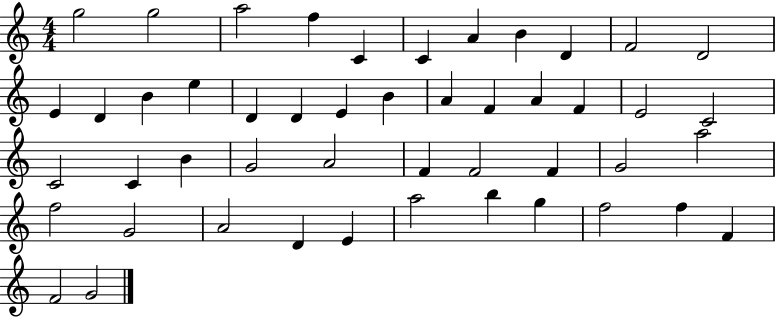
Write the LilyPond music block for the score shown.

{
  \clef treble
  \numericTimeSignature
  \time 4/4
  \key c \major
  g''2 g''2 | a''2 f''4 c'4 | c'4 a'4 b'4 d'4 | f'2 d'2 | \break e'4 d'4 b'4 e''4 | d'4 d'4 e'4 b'4 | a'4 f'4 a'4 f'4 | e'2 c'2 | \break c'2 c'4 b'4 | g'2 a'2 | f'4 f'2 f'4 | g'2 a''2 | \break f''2 g'2 | a'2 d'4 e'4 | a''2 b''4 g''4 | f''2 f''4 f'4 | \break f'2 g'2 | \bar "|."
}